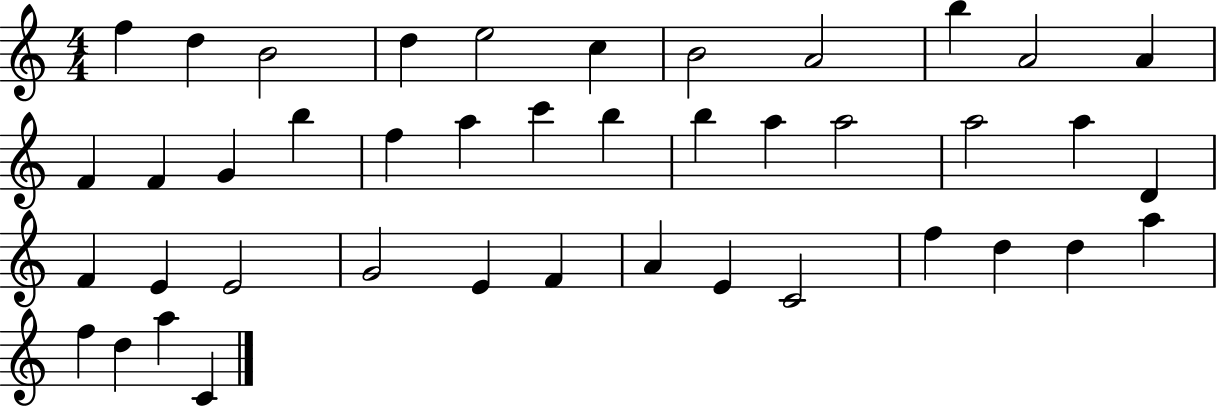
F5/q D5/q B4/h D5/q E5/h C5/q B4/h A4/h B5/q A4/h A4/q F4/q F4/q G4/q B5/q F5/q A5/q C6/q B5/q B5/q A5/q A5/h A5/h A5/q D4/q F4/q E4/q E4/h G4/h E4/q F4/q A4/q E4/q C4/h F5/q D5/q D5/q A5/q F5/q D5/q A5/q C4/q